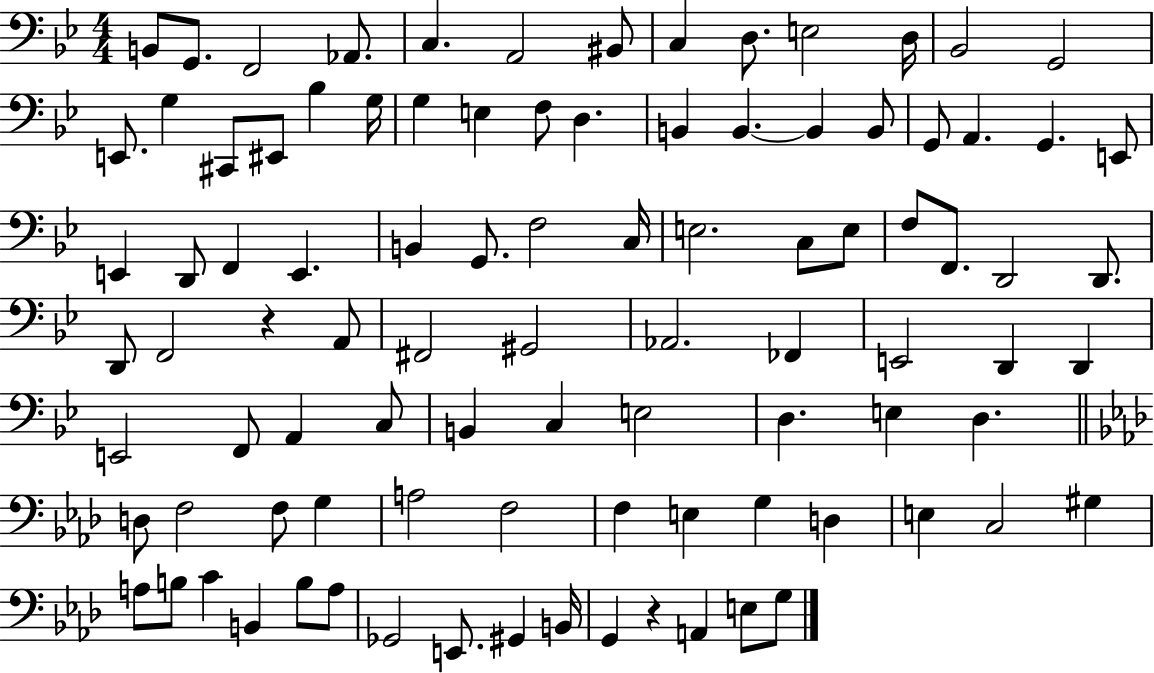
X:1
T:
M:4/4
L:1/8
K:Bb clef=bass
=B,, G,,3/2 F,,4 _A,,3/2 | C,3 A,,4 ^B,, | C,2 D,3/2 =E,4 D,/2 | B,,4 G,,4 |
=E,,3/2 G,2 ^C,, ^E,, B,2 G,/2 | G,2 =E,2 F, D,3 | =B,,2 =B,,3- =B,,2 =B,, | G,, A,,3 G,,3 =E,, |
=E,,2 D,, F,,2 =E,,3 | =B,,2 G,,3/2 F,4 C,/2 | =E,6 C, =E, | F, F,,3/2 D,,4 D,,3/2 |
D,, F,,4 z2 A,, | ^F,,4 ^G,,4 | _A,,6 _F,,2 | =E,,4 D,,2 D,,2 |
=E,,4 F,, A,,2 C, | =B,,2 C,2 =E,4 | D,3 =E,2 D,3 ||
K:Ab clef=bass
=D, F,4 F, G,2 | =A,4 F,4 | F,2 =E,2 G,2 =D,2 | =E,2 C,4 ^G,2 |
=A, =B, C2 =B,,2 =B, =A, | _G,,4 =E,,3/2 ^G,,2 =B,,/2 | G,,2 z2 =A,,2 =E, G, |]